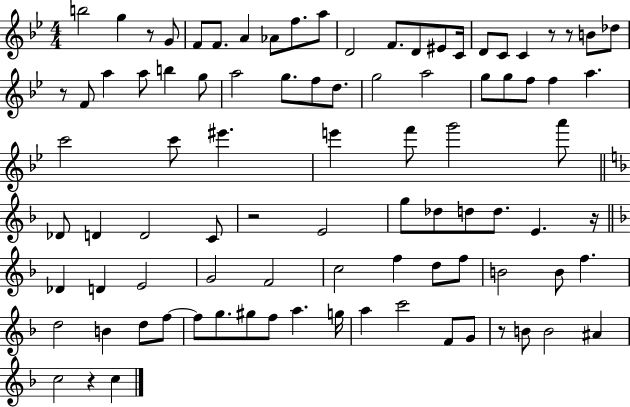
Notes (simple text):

B5/h G5/q R/e G4/e F4/e F4/e. A4/q Ab4/e F5/e. A5/e D4/h F4/e. D4/e E#4/e C4/s D4/e C4/e C4/q R/e R/e B4/e Db5/e R/e F4/e A5/q A5/e B5/q G5/e A5/h G5/e. F5/e D5/e. G5/h A5/h G5/e G5/e F5/e F5/q A5/q. C6/h C6/e E#6/q. E6/q F6/e G6/h A6/e Db4/e D4/q D4/h C4/e R/h E4/h G5/e Db5/e D5/e D5/e. E4/q. R/s Db4/q D4/q E4/h G4/h F4/h C5/h F5/q D5/e F5/e B4/h B4/e F5/q. D5/h B4/q D5/e F5/e F5/e G5/e. G#5/e F5/e A5/q. G5/s A5/q C6/h F4/e G4/e R/e B4/e B4/h A#4/q C5/h R/q C5/q